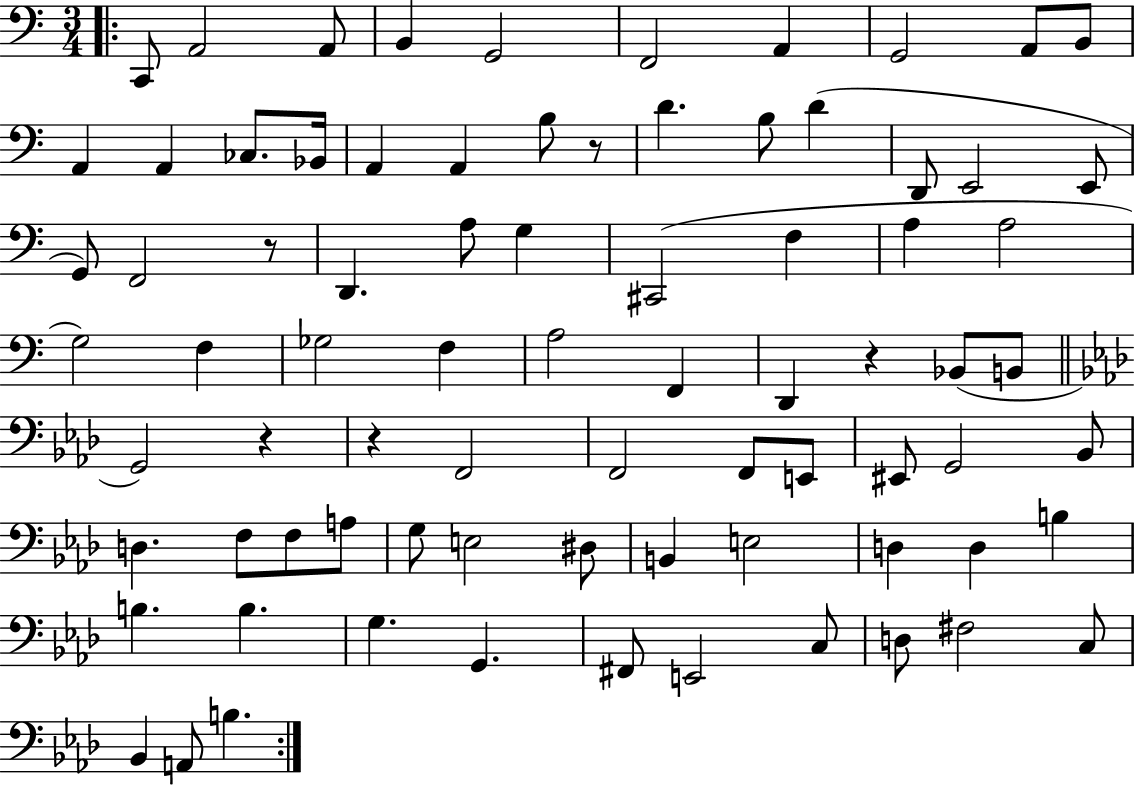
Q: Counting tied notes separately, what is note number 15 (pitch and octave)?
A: A2